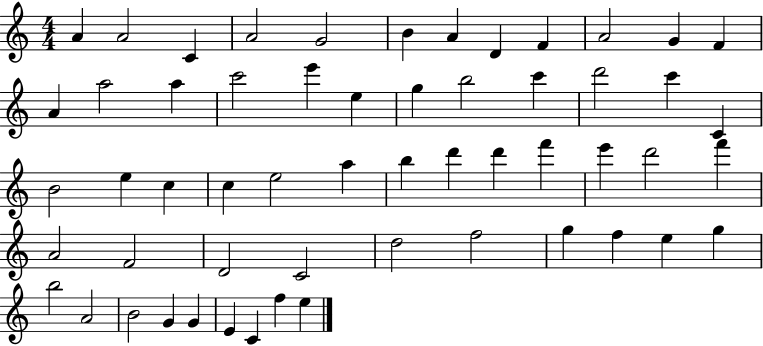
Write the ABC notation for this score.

X:1
T:
M:4/4
L:1/8
K:C
A2 A4 C2 | A4 G4 | B2 A2 D2 F2 | A4 G2 F2 |
A2 a4 a2 | c'4 e'2 e2 | g2 b4 c'2 | d'4 c'2 C2 |
B4 e2 c2 | c2 e4 a2 | b2 d'2 d'2 f'2 | e'2 d'4 f'2 |
A4 F4 | D4 C4 | d4 f4 | g2 f2 e2 g2 |
b4 A4 | B4 G2 G2 | E2 C2 f2 e2 |]